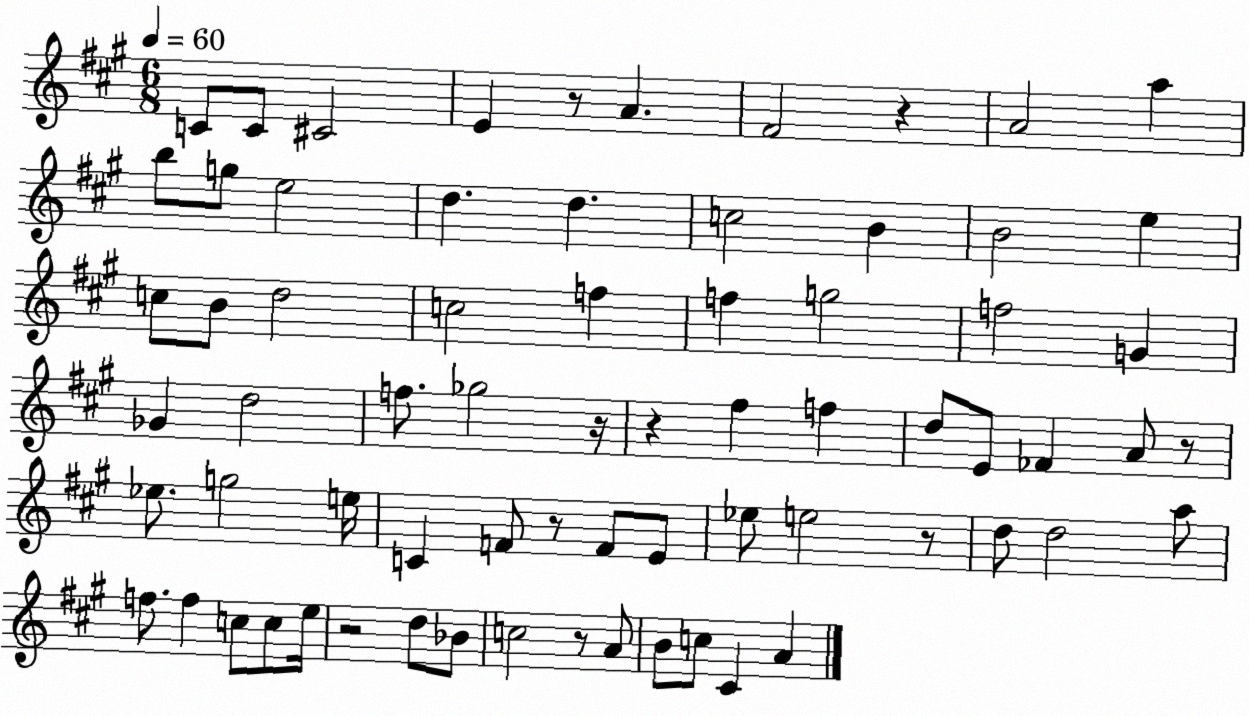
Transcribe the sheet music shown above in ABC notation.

X:1
T:
M:6/8
L:1/8
Q:1/4=60
K:A
=C =C ^C4 | E2 z A3 | F4 z2 | A4 a2 |
b =g e4 | d3 d3 | =c4 B2 | B4 e2 |
=c B d4 | =c4 =f2 | =f2 =g4 | =f4 =G2 |
_G2 d4 | =f3/2 _g4 z/2 | z2 f2 =f2 | d E _F2 A z |
_e3/2 =g4 =e/2 | =C2 =F z =F E | _e =e4 z | d d4 a |
=f3/2 =f2 =c =c e/2 | z4 d _B | =c4 z A | B =c ^C2 A2 |]